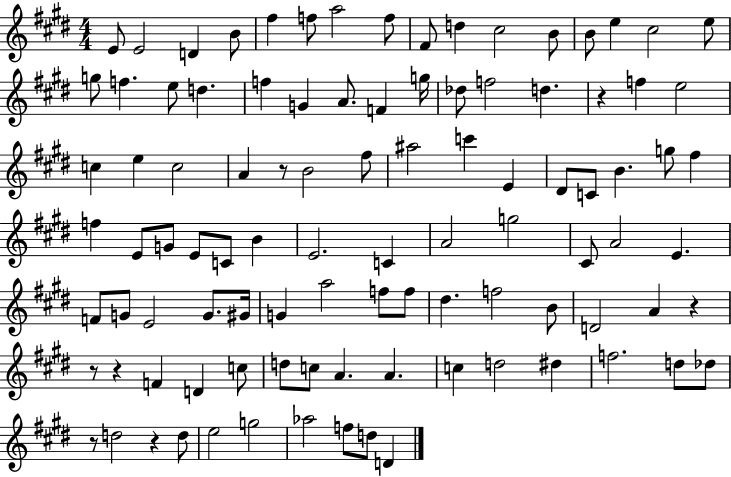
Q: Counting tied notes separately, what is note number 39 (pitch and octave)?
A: E4